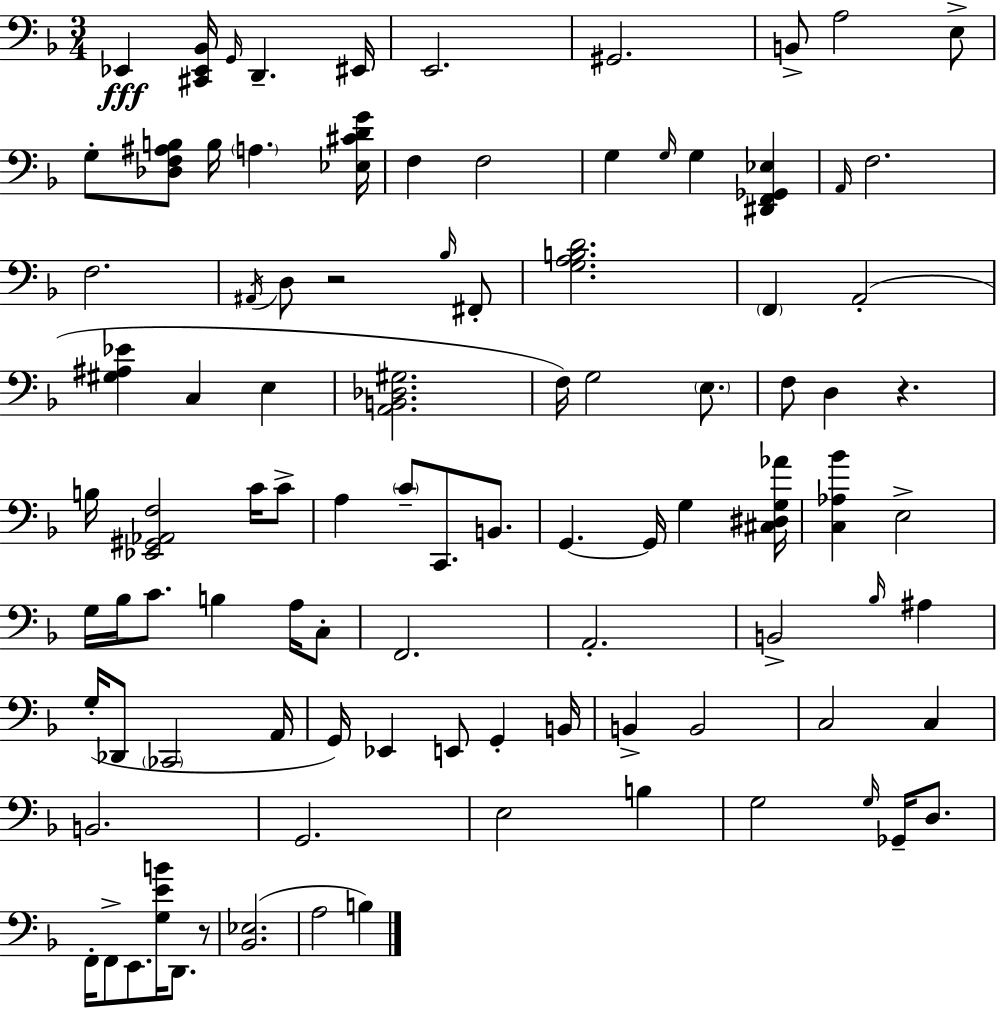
Eb2/q [C#2,Eb2,Bb2]/s {G2/s} D2/q. E#2/s E2/h. G#2/h. B2/e A3/h E3/e G3/e [Db3,F3,A#3,B3]/e B3/s A3/q. [Eb3,C#4,D4,G4]/s F3/q F3/h G3/q {G3/s} G3/q [D#2,F2,Gb2,Eb3]/q {A2/s} F3/h. F3/h. {A#2/s} D3/e R/h {Bb3/s} F#2/e [G3,A3,B3,D4]/h. F2/q A2/h [G#3,A#3,Eb4]/q C3/q E3/q [A2,B2,Db3,G#3]/h. F3/s G3/h E3/e. F3/e D3/q R/q. B3/s [Eb2,G#2,Ab2,F3]/h C4/s C4/e A3/q C4/e C2/e. B2/e. G2/q. G2/s G3/q [C#3,D#3,G3,Ab4]/s [C3,Ab3,Bb4]/q E3/h G3/s Bb3/s C4/e. B3/q A3/s C3/e F2/h. A2/h. B2/h {Bb3/s} A#3/q G3/s Db2/e Cb2/h A2/s G2/s Eb2/q E2/e G2/q B2/s B2/q B2/h C3/h C3/q B2/h. G2/h. E3/h B3/q G3/h {G3/s} Gb2/s D3/e. F2/s F2/e E2/e. [G3,E4,B4]/s D2/e. R/e [Bb2,Eb3]/h. A3/h B3/q